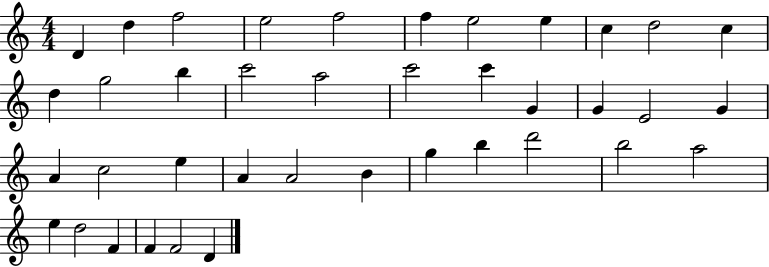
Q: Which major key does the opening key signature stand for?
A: C major